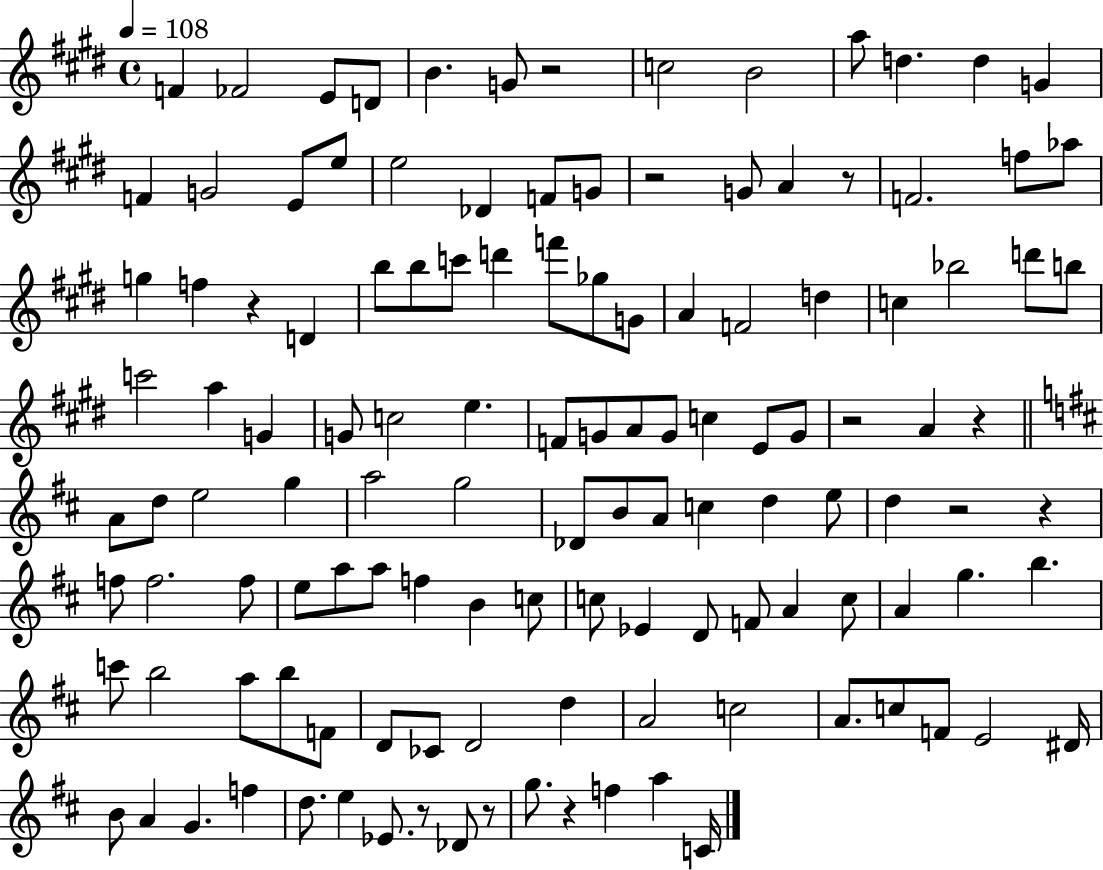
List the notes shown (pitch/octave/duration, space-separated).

F4/q Fb4/h E4/e D4/e B4/q. G4/e R/h C5/h B4/h A5/e D5/q. D5/q G4/q F4/q G4/h E4/e E5/e E5/h Db4/q F4/e G4/e R/h G4/e A4/q R/e F4/h. F5/e Ab5/e G5/q F5/q R/q D4/q B5/e B5/e C6/e D6/q F6/e Gb5/e G4/e A4/q F4/h D5/q C5/q Bb5/h D6/e B5/e C6/h A5/q G4/q G4/e C5/h E5/q. F4/e G4/e A4/e G4/e C5/q E4/e G4/e R/h A4/q R/q A4/e D5/e E5/h G5/q A5/h G5/h Db4/e B4/e A4/e C5/q D5/q E5/e D5/q R/h R/q F5/e F5/h. F5/e E5/e A5/e A5/e F5/q B4/q C5/e C5/e Eb4/q D4/e F4/e A4/q C5/e A4/q G5/q. B5/q. C6/e B5/h A5/e B5/e F4/e D4/e Cb4/e D4/h D5/q A4/h C5/h A4/e. C5/e F4/e E4/h D#4/s B4/e A4/q G4/q. F5/q D5/e. E5/q Eb4/e. R/e Db4/e R/e G5/e. R/q F5/q A5/q C4/s